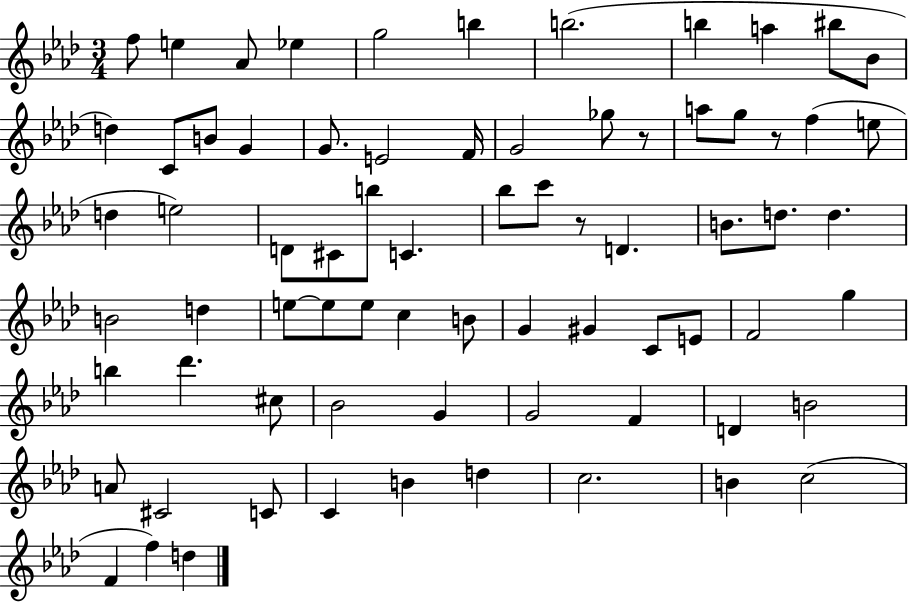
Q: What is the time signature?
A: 3/4